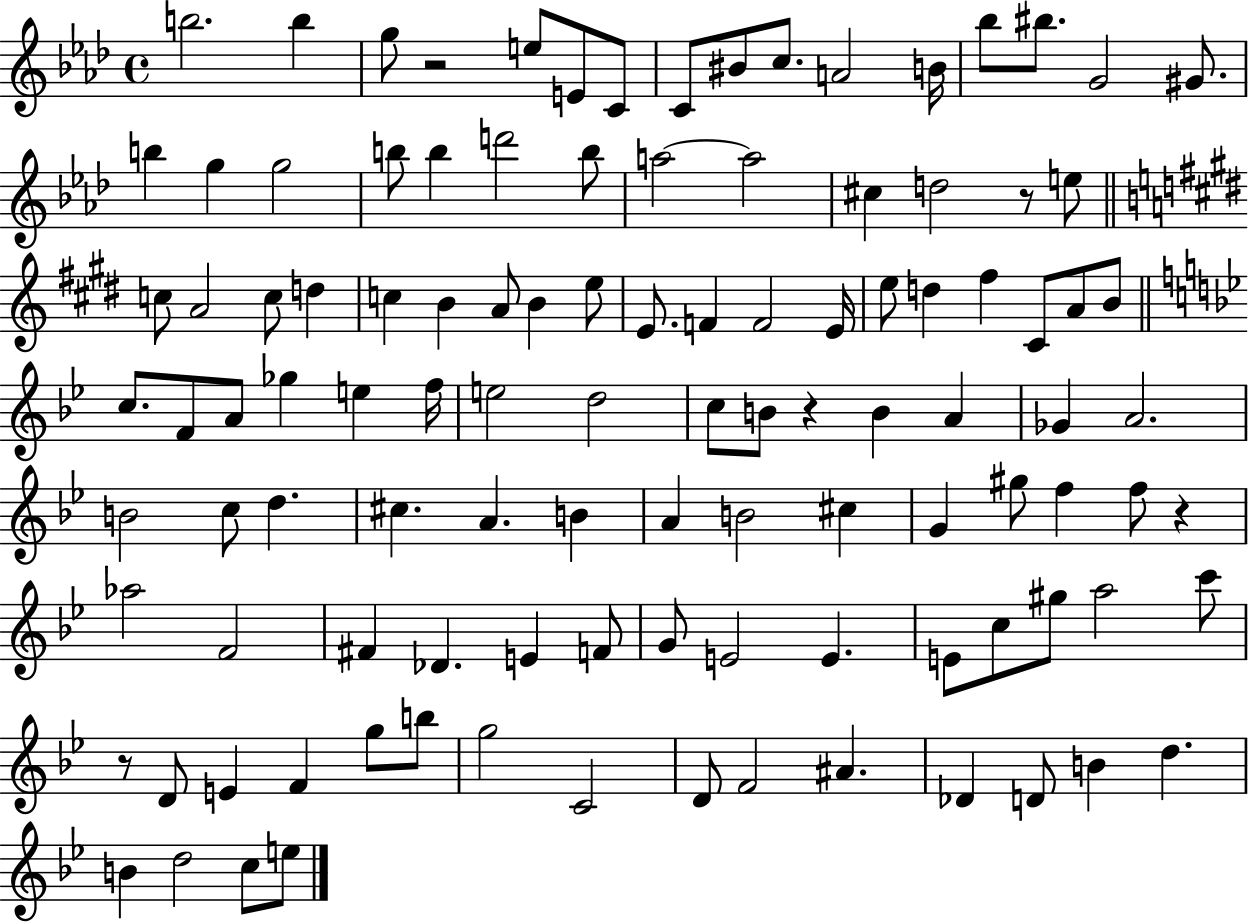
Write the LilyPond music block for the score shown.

{
  \clef treble
  \time 4/4
  \defaultTimeSignature
  \key aes \major
  b''2. b''4 | g''8 r2 e''8 e'8 c'8 | c'8 bis'8 c''8. a'2 b'16 | bes''8 bis''8. g'2 gis'8. | \break b''4 g''4 g''2 | b''8 b''4 d'''2 b''8 | a''2~ a''2 | cis''4 d''2 r8 e''8 | \break \bar "||" \break \key e \major c''8 a'2 c''8 d''4 | c''4 b'4 a'8 b'4 e''8 | e'8. f'4 f'2 e'16 | e''8 d''4 fis''4 cis'8 a'8 b'8 | \break \bar "||" \break \key g \minor c''8. f'8 a'8 ges''4 e''4 f''16 | e''2 d''2 | c''8 b'8 r4 b'4 a'4 | ges'4 a'2. | \break b'2 c''8 d''4. | cis''4. a'4. b'4 | a'4 b'2 cis''4 | g'4 gis''8 f''4 f''8 r4 | \break aes''2 f'2 | fis'4 des'4. e'4 f'8 | g'8 e'2 e'4. | e'8 c''8 gis''8 a''2 c'''8 | \break r8 d'8 e'4 f'4 g''8 b''8 | g''2 c'2 | d'8 f'2 ais'4. | des'4 d'8 b'4 d''4. | \break b'4 d''2 c''8 e''8 | \bar "|."
}